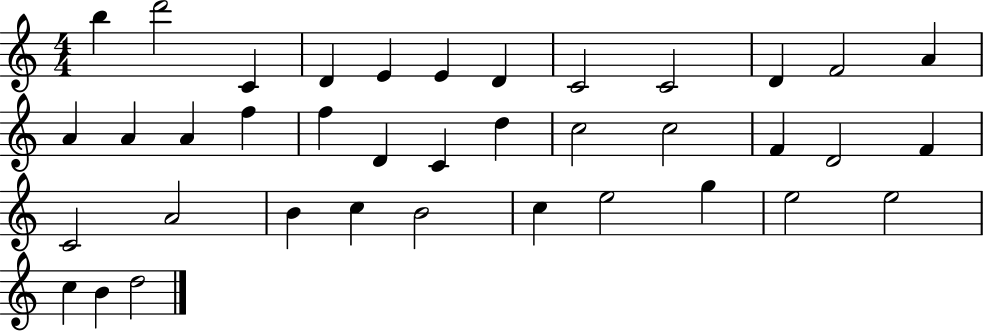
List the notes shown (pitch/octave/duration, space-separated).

B5/q D6/h C4/q D4/q E4/q E4/q D4/q C4/h C4/h D4/q F4/h A4/q A4/q A4/q A4/q F5/q F5/q D4/q C4/q D5/q C5/h C5/h F4/q D4/h F4/q C4/h A4/h B4/q C5/q B4/h C5/q E5/h G5/q E5/h E5/h C5/q B4/q D5/h